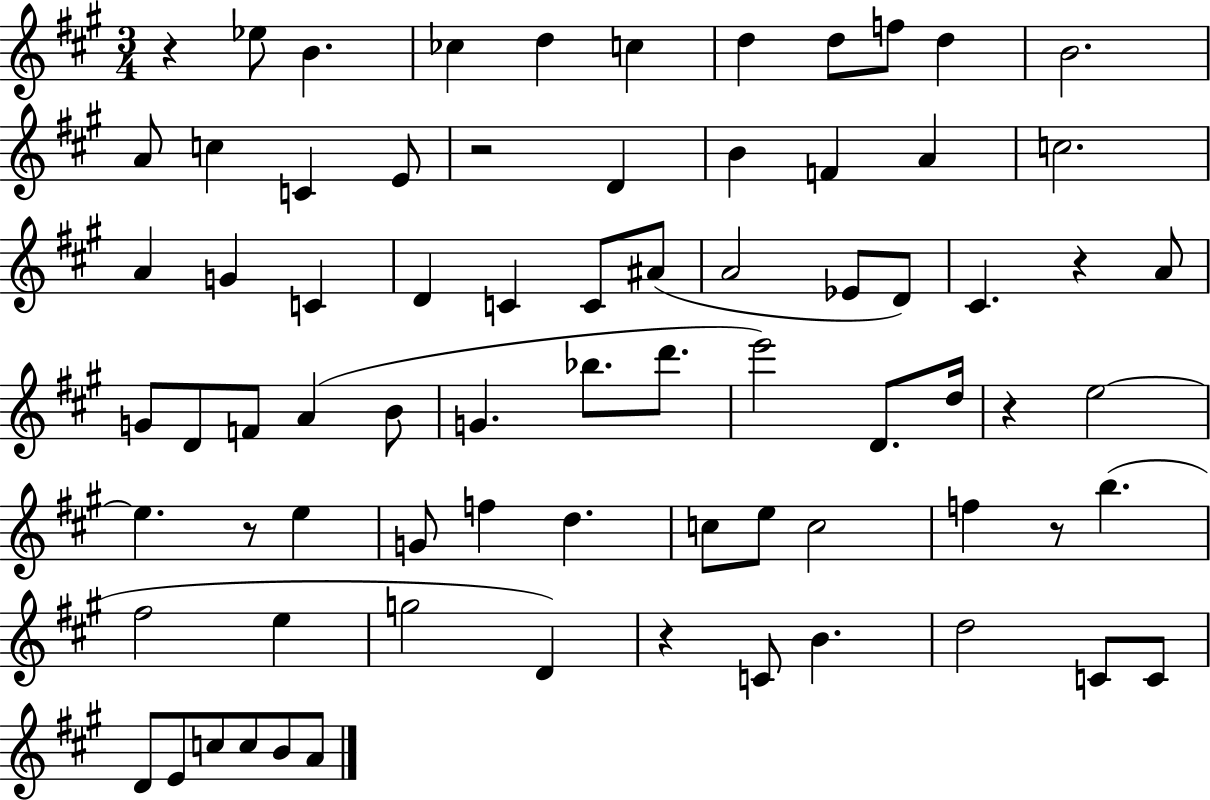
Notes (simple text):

R/q Eb5/e B4/q. Cb5/q D5/q C5/q D5/q D5/e F5/e D5/q B4/h. A4/e C5/q C4/q E4/e R/h D4/q B4/q F4/q A4/q C5/h. A4/q G4/q C4/q D4/q C4/q C4/e A#4/e A4/h Eb4/e D4/e C#4/q. R/q A4/e G4/e D4/e F4/e A4/q B4/e G4/q. Bb5/e. D6/e. E6/h D4/e. D5/s R/q E5/h E5/q. R/e E5/q G4/e F5/q D5/q. C5/e E5/e C5/h F5/q R/e B5/q. F#5/h E5/q G5/h D4/q R/q C4/e B4/q. D5/h C4/e C4/e D4/e E4/e C5/e C5/e B4/e A4/e